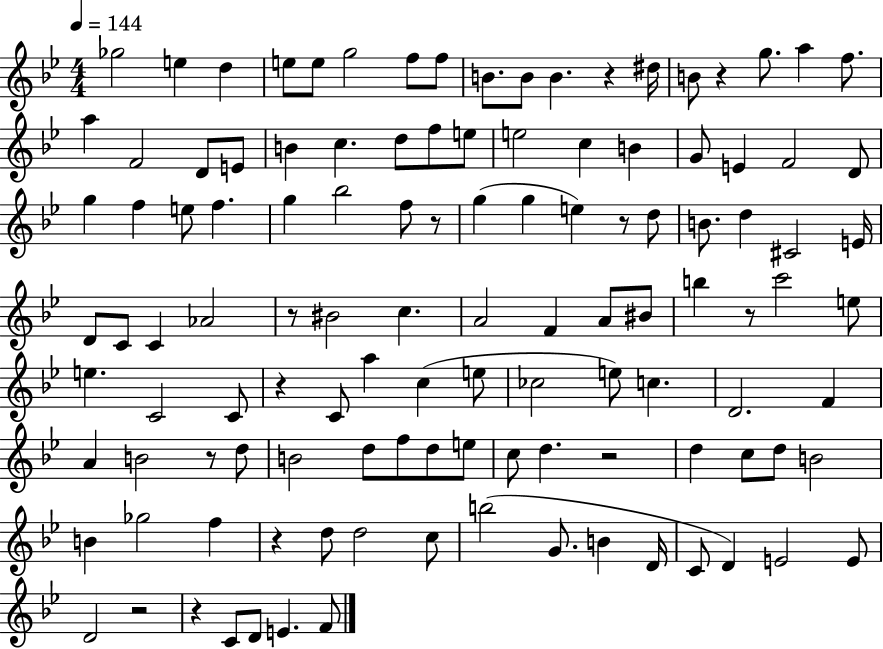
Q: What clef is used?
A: treble